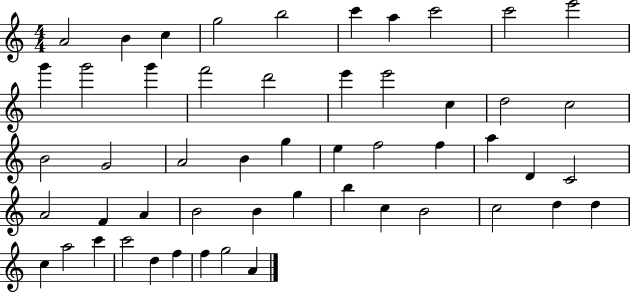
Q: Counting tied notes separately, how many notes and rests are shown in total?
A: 52